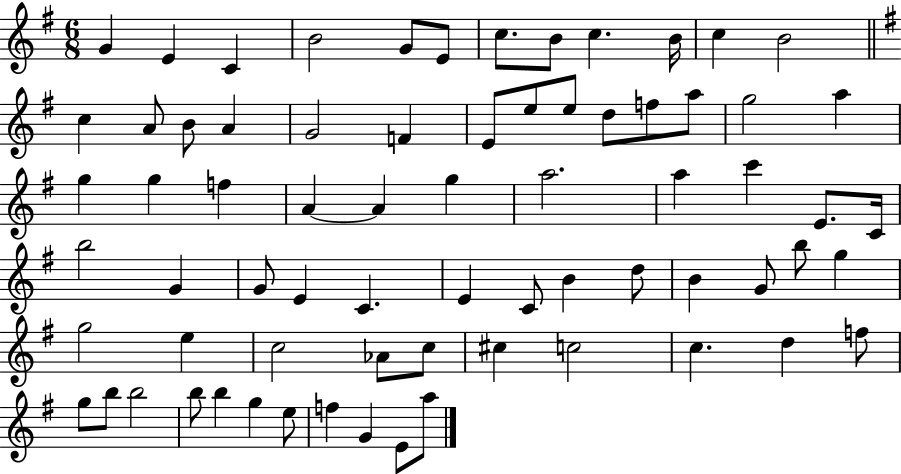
X:1
T:
M:6/8
L:1/8
K:G
G2 E2 C2 | B4 G E | c3/2 B c3 B/2 | c2 B4 ||
K:G
c2 A B A2 | G4 =F2 | E e e d =f a | g4 a2 |
g2 g2 =f2 | A2- A2 g2 | a6 | a2 c'2 E3/2 C/2 |
b4 G2 | G E2 C3 | E2 C B2 d | B2 G b g2 |
g4 e2 | c4 _A c | ^c2 =c4 | c3 d2 =f |
g b b4 | b b2 g2 e | =f2 G2 E a |]